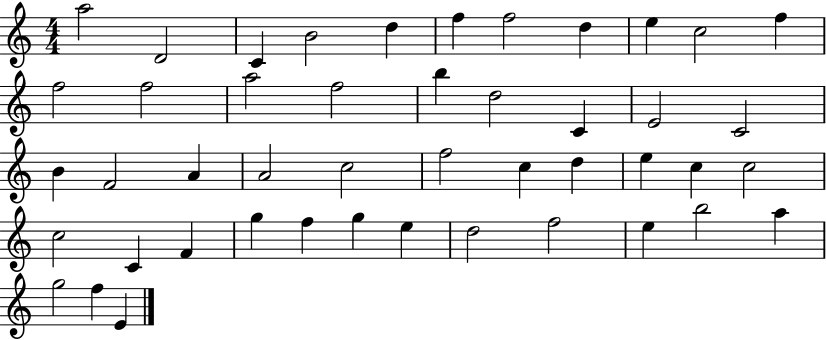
A5/h D4/h C4/q B4/h D5/q F5/q F5/h D5/q E5/q C5/h F5/q F5/h F5/h A5/h F5/h B5/q D5/h C4/q E4/h C4/h B4/q F4/h A4/q A4/h C5/h F5/h C5/q D5/q E5/q C5/q C5/h C5/h C4/q F4/q G5/q F5/q G5/q E5/q D5/h F5/h E5/q B5/h A5/q G5/h F5/q E4/q